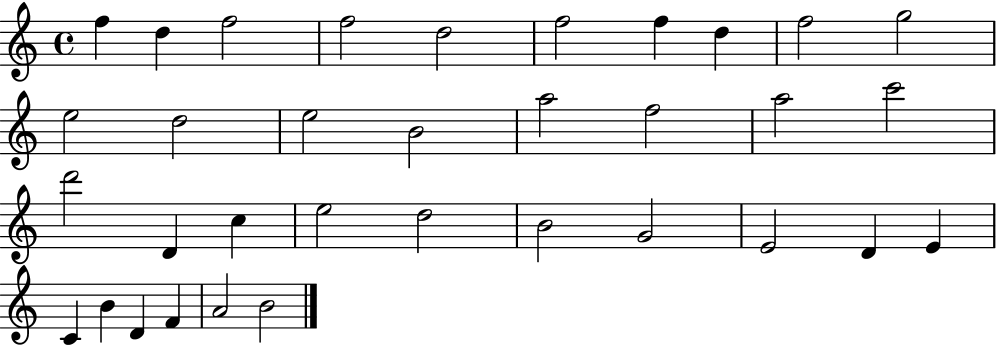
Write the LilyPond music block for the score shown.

{
  \clef treble
  \time 4/4
  \defaultTimeSignature
  \key c \major
  f''4 d''4 f''2 | f''2 d''2 | f''2 f''4 d''4 | f''2 g''2 | \break e''2 d''2 | e''2 b'2 | a''2 f''2 | a''2 c'''2 | \break d'''2 d'4 c''4 | e''2 d''2 | b'2 g'2 | e'2 d'4 e'4 | \break c'4 b'4 d'4 f'4 | a'2 b'2 | \bar "|."
}